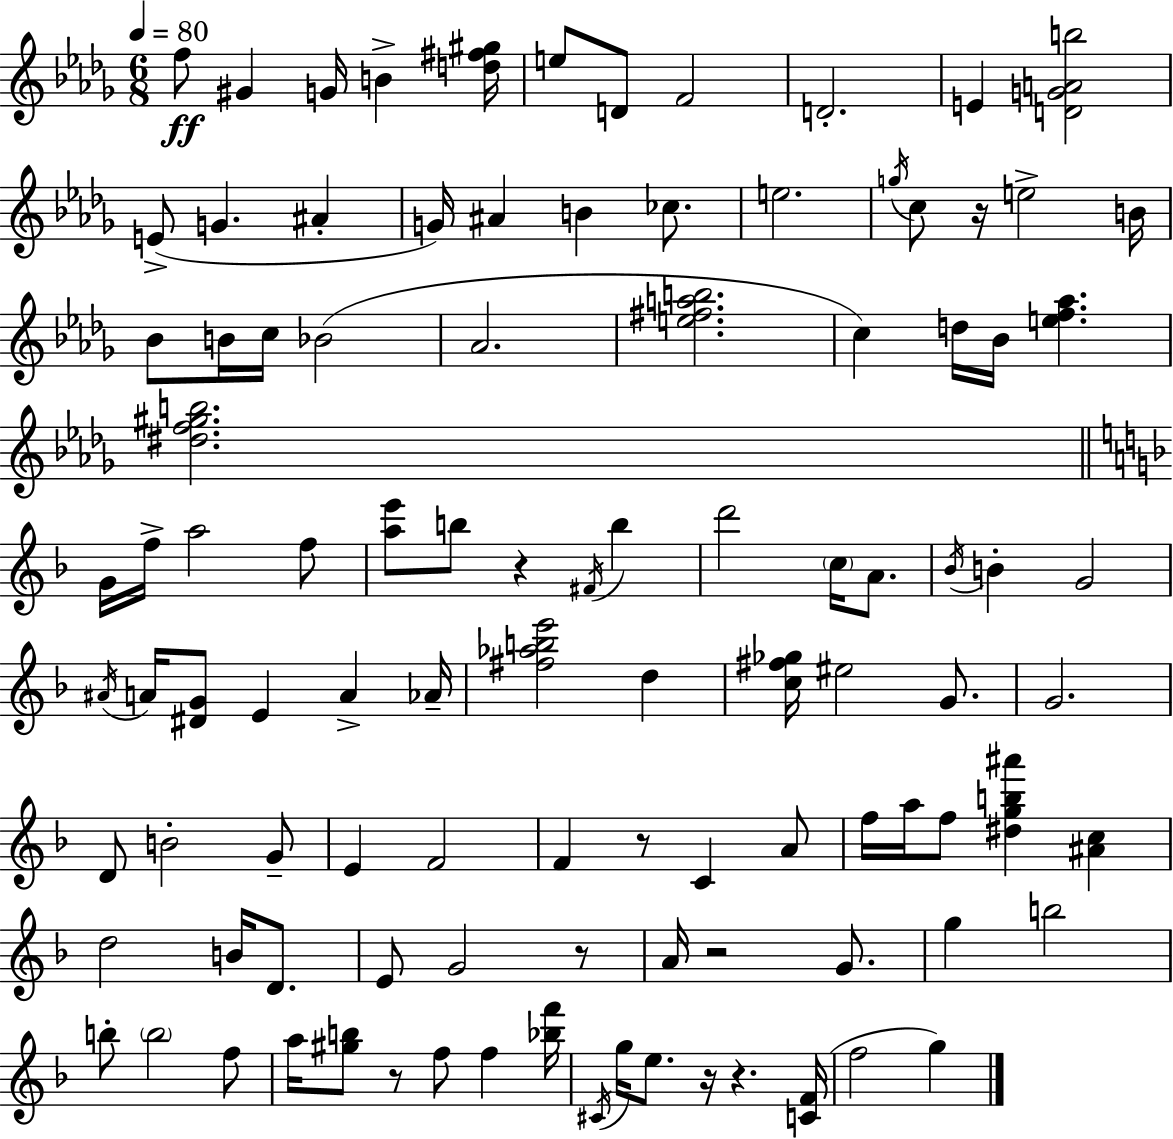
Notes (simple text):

F5/e G#4/q G4/s B4/q [D5,F#5,G#5]/s E5/e D4/e F4/h D4/h. E4/q [D4,G4,A4,B5]/h E4/e G4/q. A#4/q G4/s A#4/q B4/q Cb5/e. E5/h. {G5/s} C5/e R/s E5/h B4/s Bb4/e B4/s C5/s Bb4/h Ab4/h. [E5,F#5,A5,B5]/h. C5/q D5/s Bb4/s [E5,F5,Ab5]/q. [D#5,F5,G#5,B5]/h. G4/s F5/s A5/h F5/e [A5,E6]/e B5/e R/q {F#4/s} B5/q D6/h C5/s A4/e. {Bb4/s} B4/q G4/h {A#4/s} A4/s [D#4,G4]/e E4/q A4/q Ab4/s [F#5,Ab5,B5,E6]/h D5/q [C5,F#5,Gb5]/s E#5/h G4/e. G4/h. D4/e B4/h G4/e E4/q F4/h F4/q R/e C4/q A4/e F5/s A5/s F5/e [D#5,G5,B5,A#6]/q [A#4,C5]/q D5/h B4/s D4/e. E4/e G4/h R/e A4/s R/h G4/e. G5/q B5/h B5/e B5/h F5/e A5/s [G#5,B5]/e R/e F5/e F5/q [Bb5,F6]/s {C#4/s} G5/s E5/e. R/s R/q. [C4,F4]/s F5/h G5/q